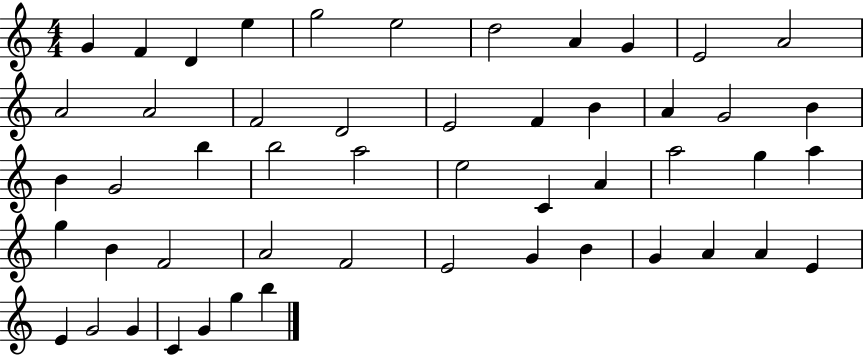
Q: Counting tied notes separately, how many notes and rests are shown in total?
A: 51